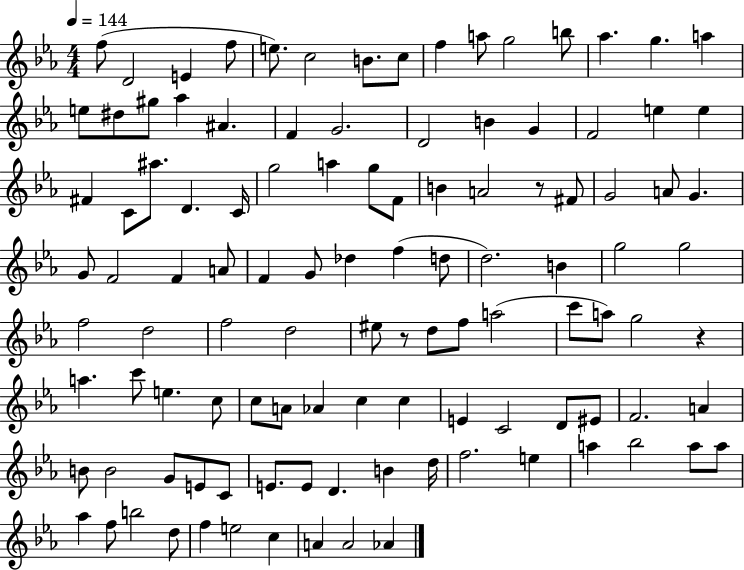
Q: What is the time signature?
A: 4/4